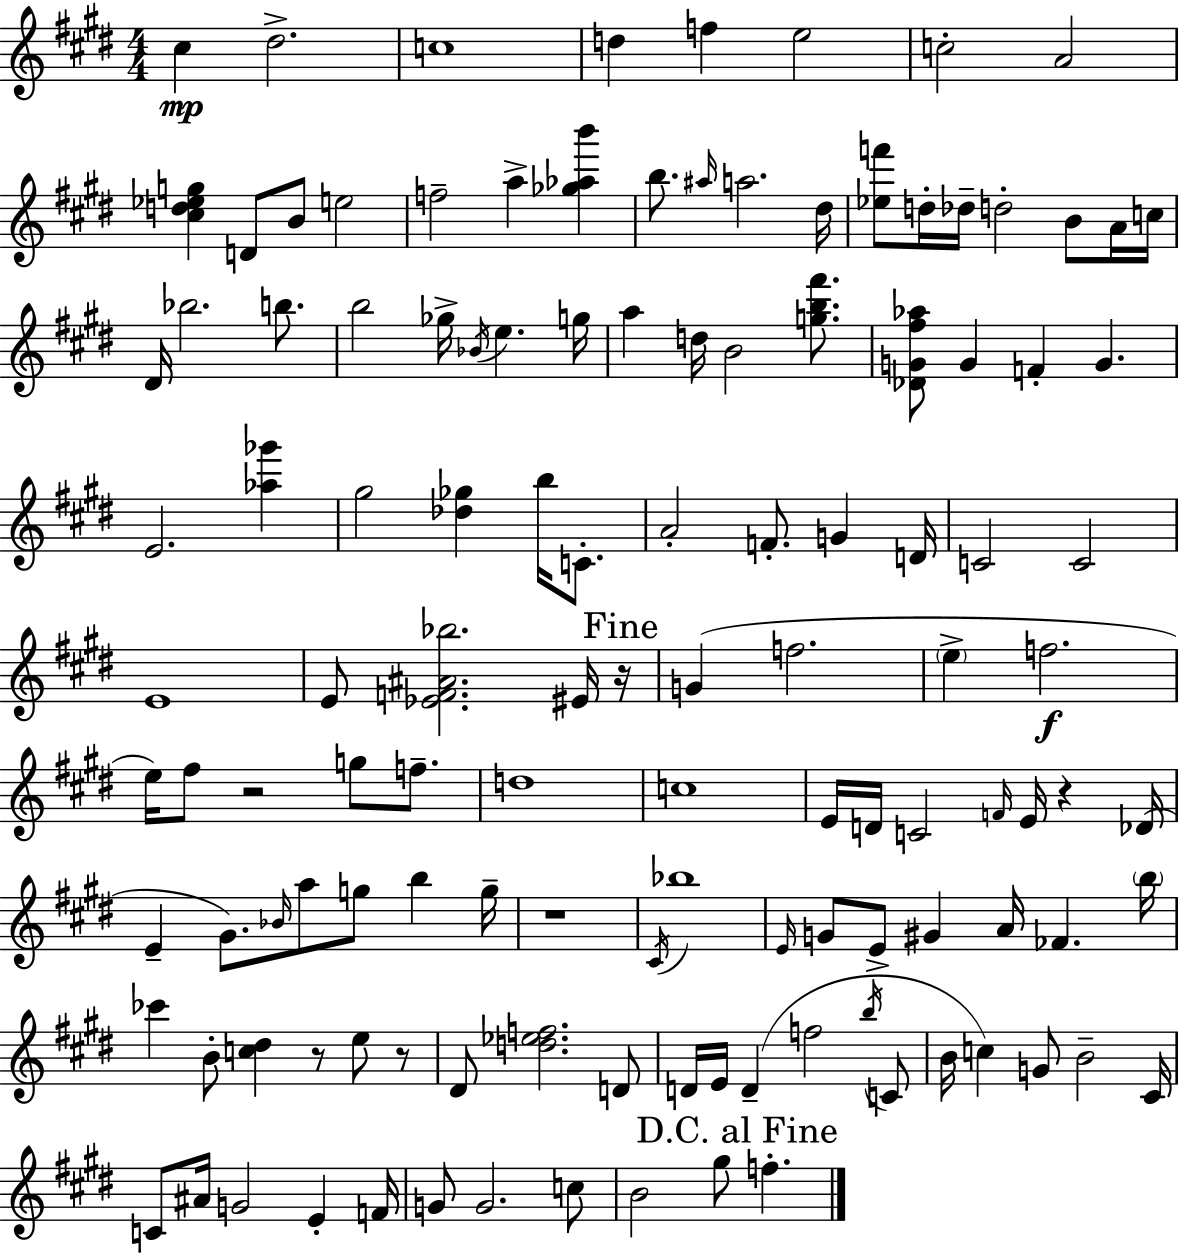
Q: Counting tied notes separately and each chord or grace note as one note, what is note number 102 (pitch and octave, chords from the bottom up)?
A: B5